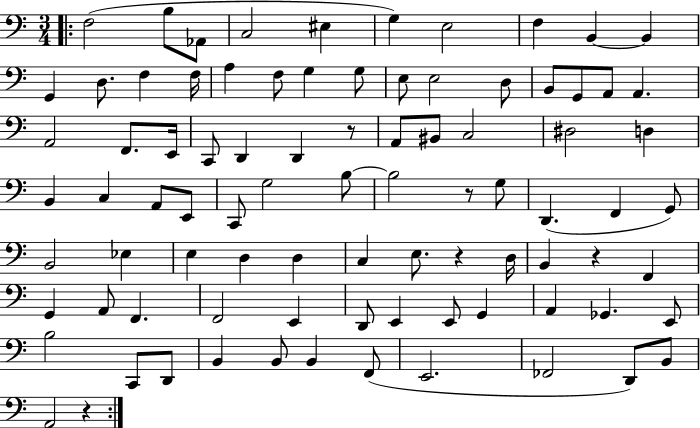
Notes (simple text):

F3/h B3/e Ab2/e C3/h E#3/q G3/q E3/h F3/q B2/q B2/q G2/q D3/e. F3/q F3/s A3/q F3/e G3/q G3/e E3/e E3/h D3/e B2/e G2/e A2/e A2/q. A2/h F2/e. E2/s C2/e D2/q D2/q R/e A2/e B#2/e C3/h D#3/h D3/q B2/q C3/q A2/e E2/e C2/e G3/h B3/e B3/h R/e G3/e D2/q. F2/q G2/e B2/h Eb3/q E3/q D3/q D3/q C3/q E3/e. R/q D3/s B2/q R/q F2/q G2/q A2/e F2/q. F2/h E2/q D2/e E2/q E2/e G2/q A2/q Gb2/q. E2/e B3/h C2/e D2/e B2/q B2/e B2/q F2/e E2/h. Fb2/h D2/e B2/e A2/h R/q